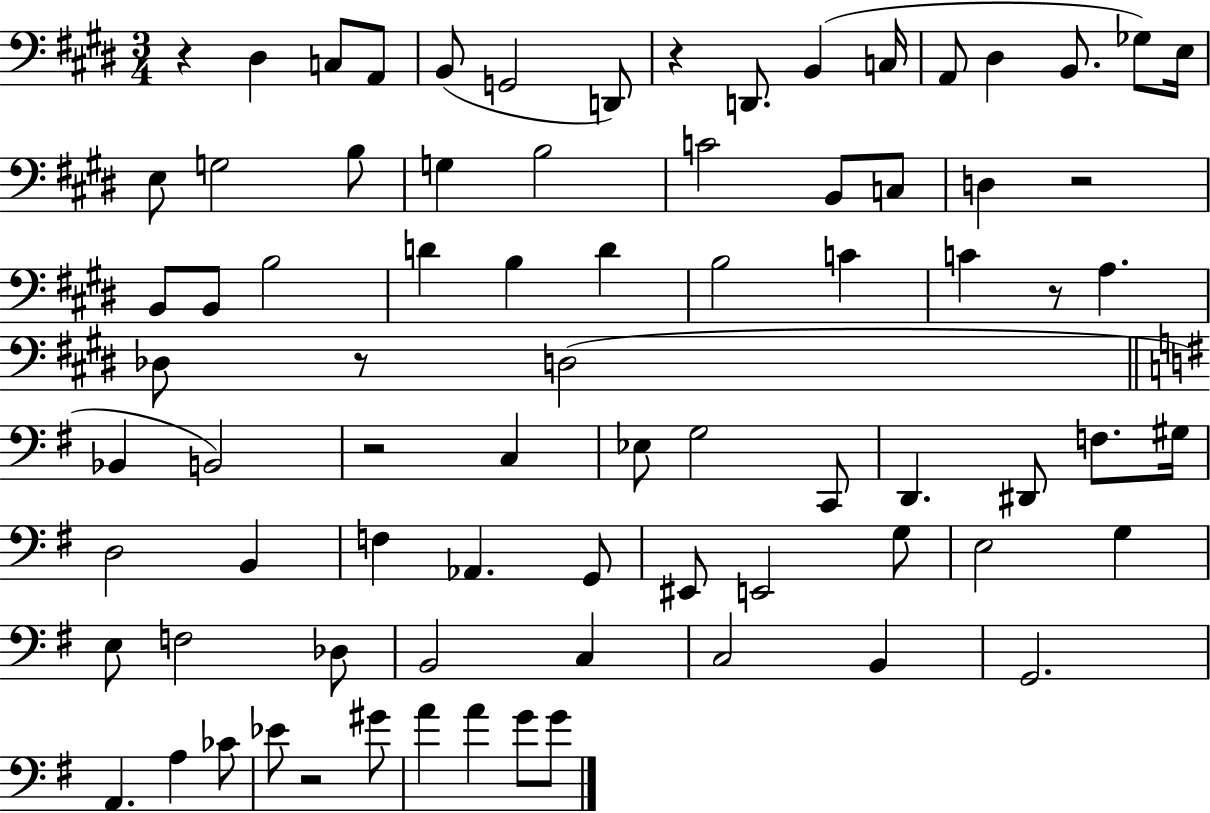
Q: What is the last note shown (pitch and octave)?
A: G4